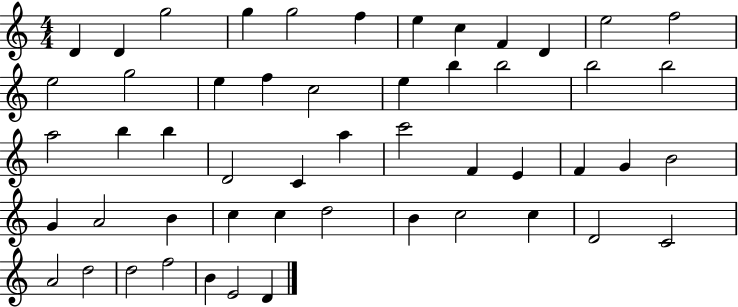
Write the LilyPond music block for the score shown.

{
  \clef treble
  \numericTimeSignature
  \time 4/4
  \key c \major
  d'4 d'4 g''2 | g''4 g''2 f''4 | e''4 c''4 f'4 d'4 | e''2 f''2 | \break e''2 g''2 | e''4 f''4 c''2 | e''4 b''4 b''2 | b''2 b''2 | \break a''2 b''4 b''4 | d'2 c'4 a''4 | c'''2 f'4 e'4 | f'4 g'4 b'2 | \break g'4 a'2 b'4 | c''4 c''4 d''2 | b'4 c''2 c''4 | d'2 c'2 | \break a'2 d''2 | d''2 f''2 | b'4 e'2 d'4 | \bar "|."
}